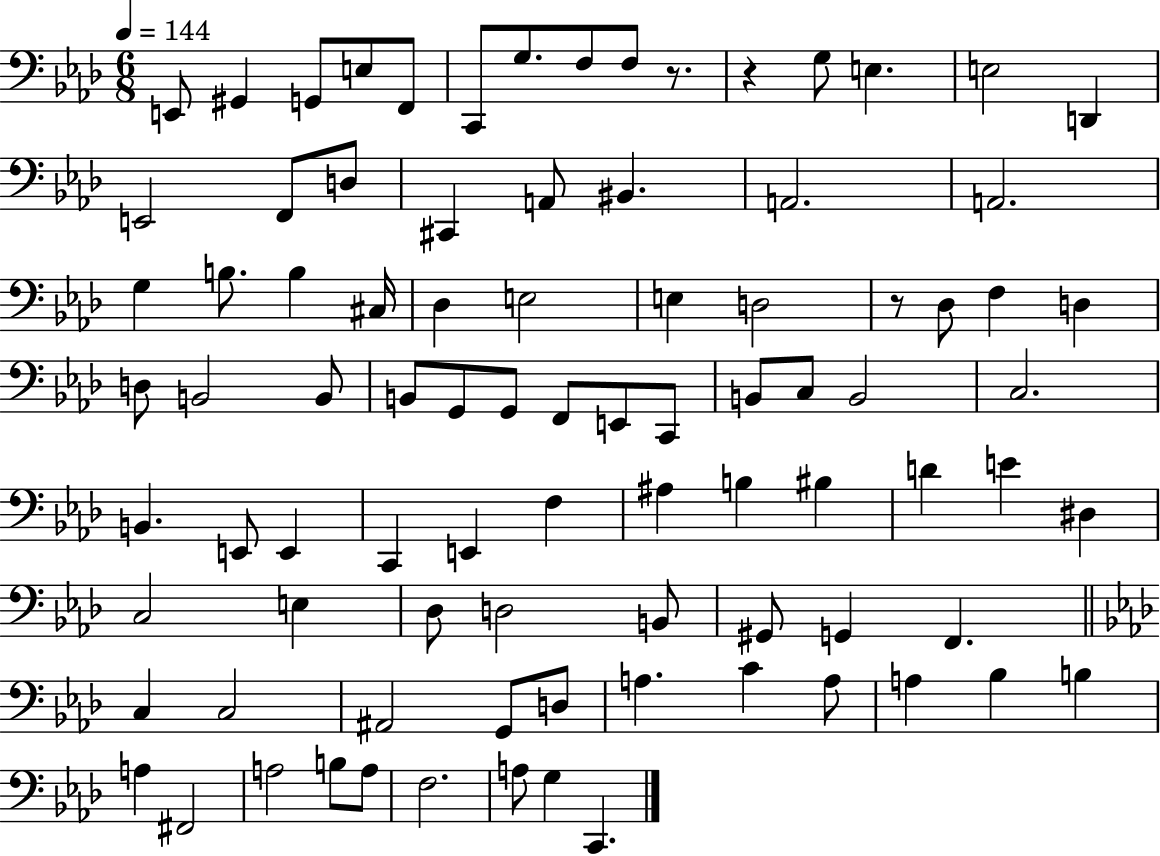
E2/e G#2/q G2/e E3/e F2/e C2/e G3/e. F3/e F3/e R/e. R/q G3/e E3/q. E3/h D2/q E2/h F2/e D3/e C#2/q A2/e B#2/q. A2/h. A2/h. G3/q B3/e. B3/q C#3/s Db3/q E3/h E3/q D3/h R/e Db3/e F3/q D3/q D3/e B2/h B2/e B2/e G2/e G2/e F2/e E2/e C2/e B2/e C3/e B2/h C3/h. B2/q. E2/e E2/q C2/q E2/q F3/q A#3/q B3/q B#3/q D4/q E4/q D#3/q C3/h E3/q Db3/e D3/h B2/e G#2/e G2/q F2/q. C3/q C3/h A#2/h G2/e D3/e A3/q. C4/q A3/e A3/q Bb3/q B3/q A3/q F#2/h A3/h B3/e A3/e F3/h. A3/e G3/q C2/q.